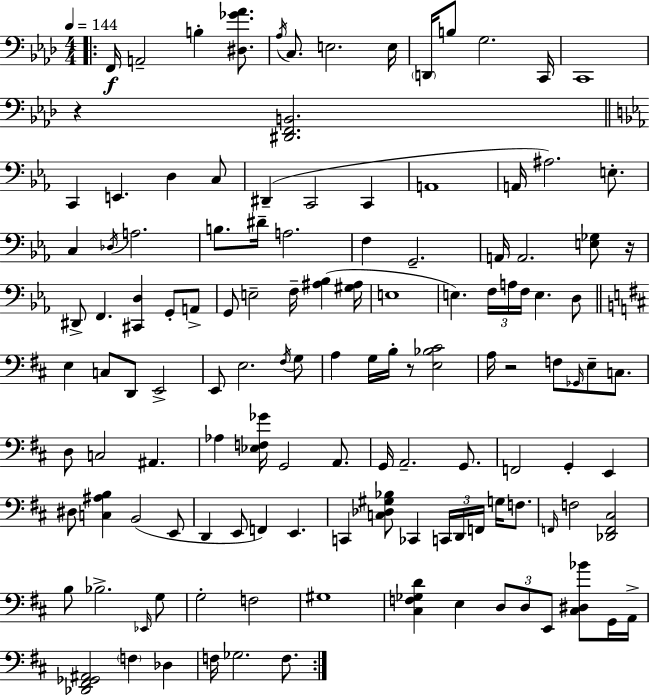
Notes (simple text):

F2/s A2/h B3/q [D#3,Gb4,Ab4]/e. {Ab3/s} C3/e. E3/h. E3/s D2/s B3/e G3/h. C2/s C2/w R/q [D#2,F2,B2]/h. C2/q E2/q. D3/q C3/e D#2/q C2/h C2/q A2/w A2/s A#3/h. E3/e. C3/q {Db3/s} A3/h. B3/e. D#4/s A3/h. F3/q G2/h. A2/s A2/h. [E3,Gb3]/e R/s D#2/e F2/q. [C#2,D3]/q G2/e A2/e G2/e E3/h F3/s [A#3,Bb3]/q [G#3,A#3]/s E3/w E3/q. 3(F3/s A3/s F3/s) E3/q. D3/e E3/q C3/e D2/e E2/h E2/e E3/h. {F#3/s} G3/e A3/q G3/s B3/s R/e [E3,Bb3,C#4]/h A3/s R/h F3/e {Gb2/s} E3/e C3/e. D3/e C3/h A#2/q. Ab3/q [Eb3,F3,Gb4]/s G2/h A2/e. G2/s A2/h. G2/e. F2/h G2/q E2/q D#3/e [C3,A#3,B3]/q B2/h E2/e D2/q E2/e F2/q E2/q. C2/q [C3,Db3,G#3,Bb3]/e Cb2/q 3(C2/s D2/s F2/s) G3/s F3/e. {F2/s} F3/h [Db2,F2,C#3]/h B3/e Bb3/h. {Eb2/s} G3/e G3/h F3/h G#3/w [C#3,F3,Gb3,D4]/q E3/q 3(D3/e D3/e E2/e) [C#3,D#3,Bb4]/e G2/s A2/s [Db2,F#2,Gb2,A#2]/h F3/q Db3/q F3/s Gb3/h. F3/e.